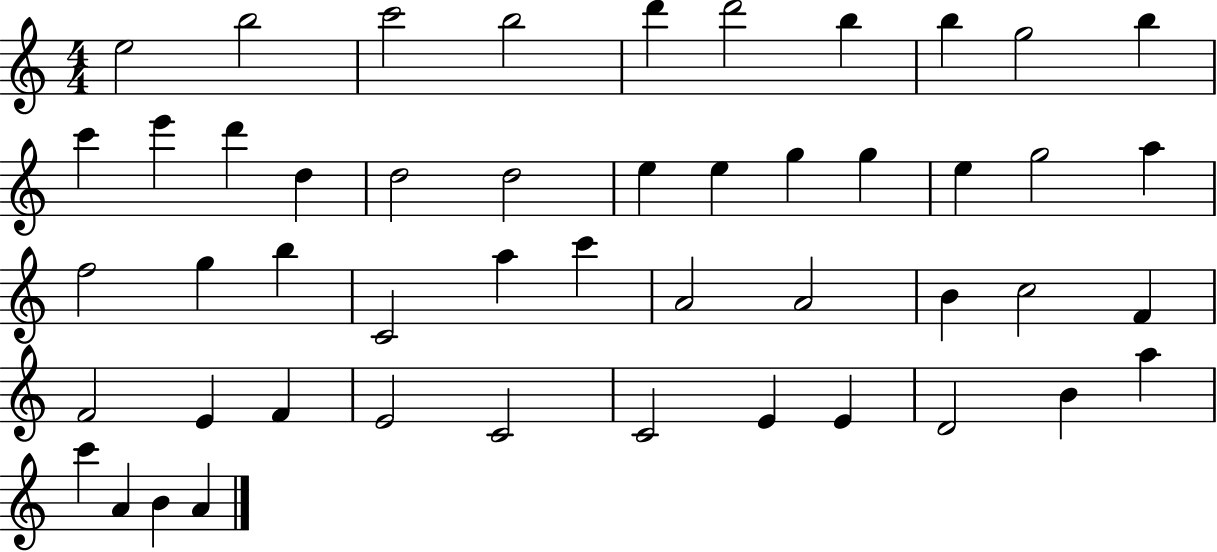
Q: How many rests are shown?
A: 0